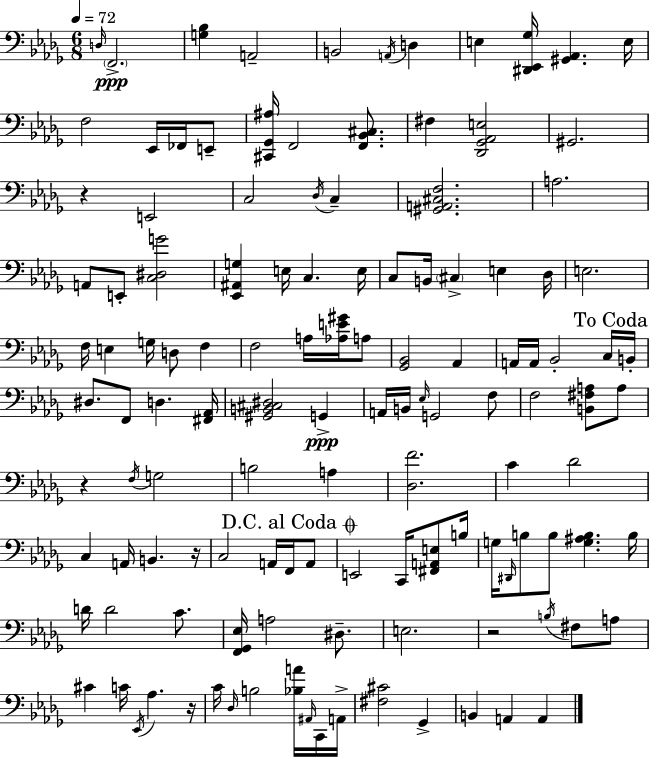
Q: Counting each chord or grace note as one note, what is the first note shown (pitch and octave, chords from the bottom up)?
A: D3